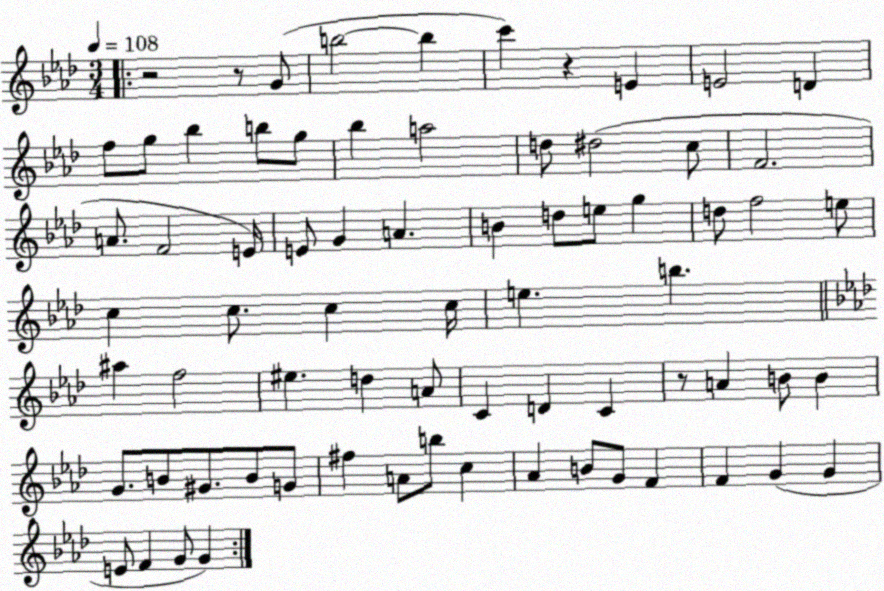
X:1
T:
M:3/4
L:1/8
Q:1/4=108
K:Ab
|: z4 z (G | =b4- =b2 | c'2) z2 =E2 | =E4 =D2 |
f g b2 =b g | b2 =a4 | =d (^d4 c | F6 |
=A3/2 F4 =E/2) | =E G2 =A3 | =B2 =d =e g2 | =d f4 =e |
c2 c3/2 c2 c/2 | =e3 =b3 ||
K:Ab
^a2 f4 | ^e3 =d2 =A | C2 =D2 C2 | z =A2 =B =B2 |
G3/2 =B ^G3/2 =B =G | ^f2 =A =b c2 | A2 =B G F2 | F2 (G2 G2 |
=E F2 G G2) :|